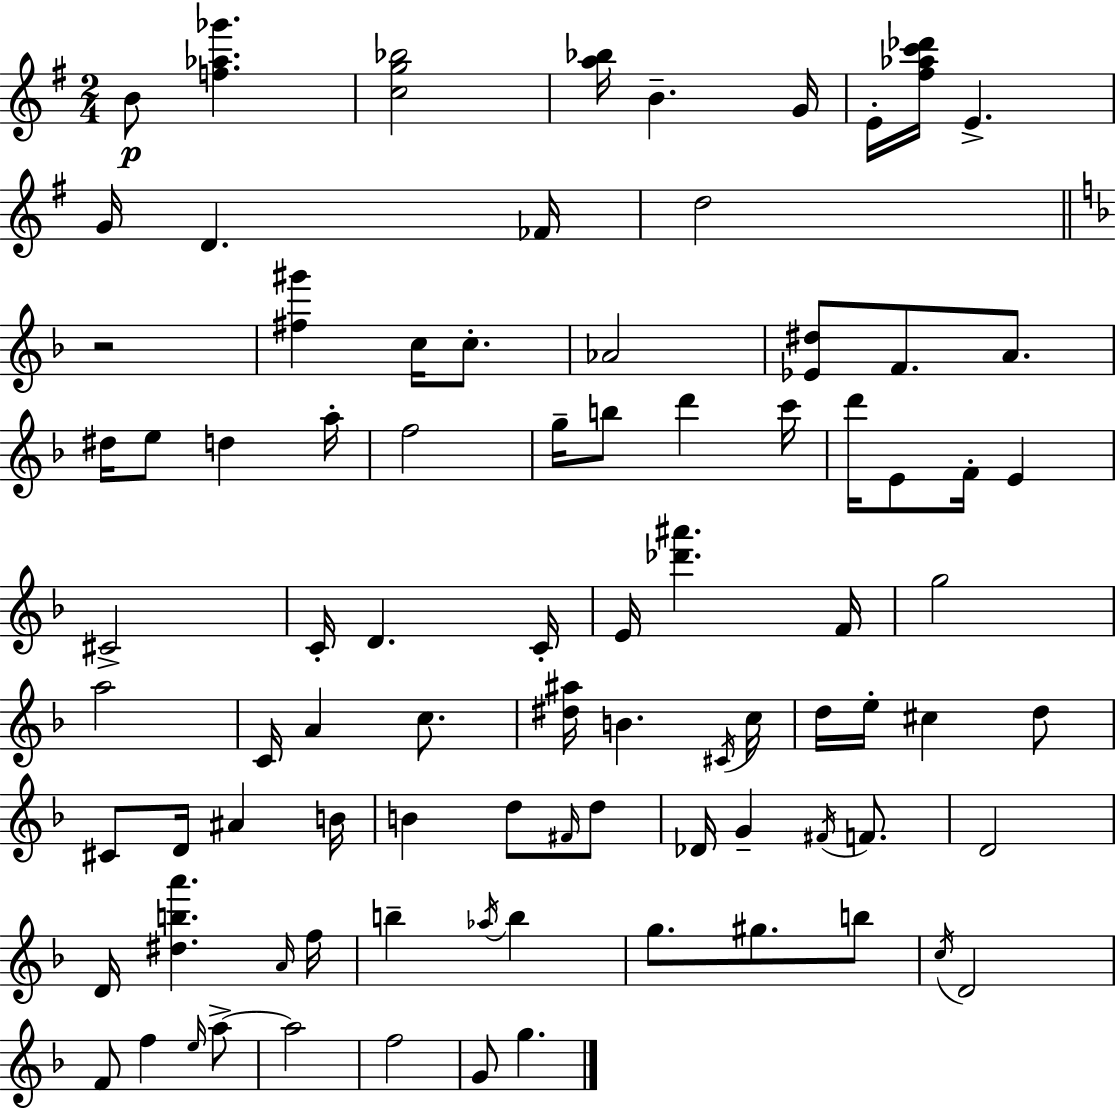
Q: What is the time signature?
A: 2/4